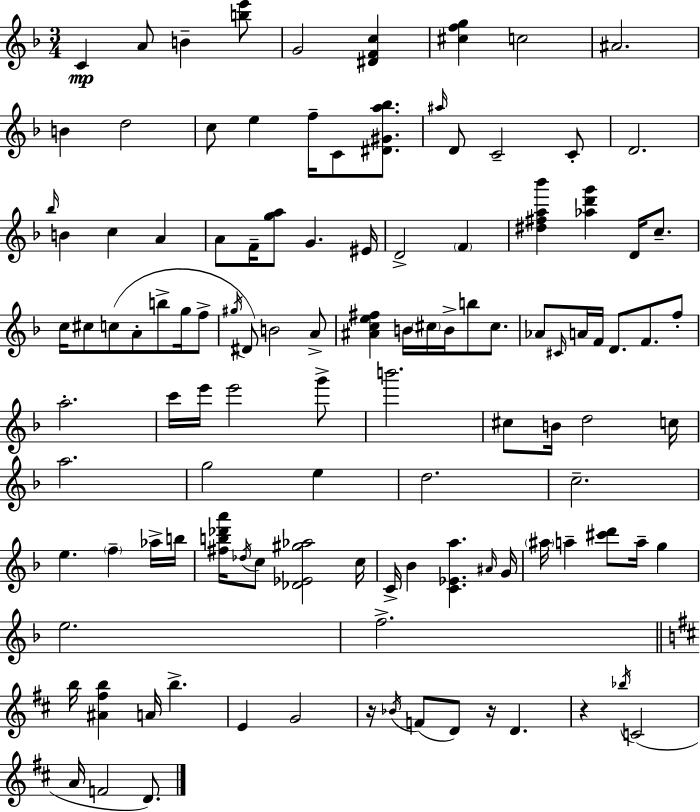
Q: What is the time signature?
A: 3/4